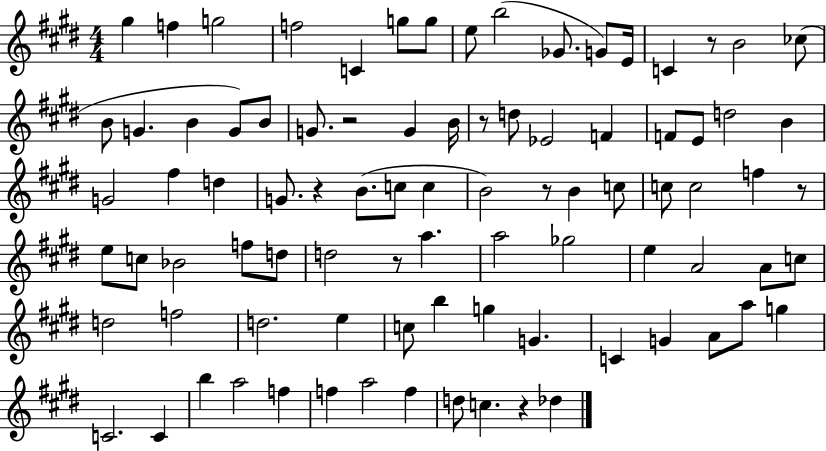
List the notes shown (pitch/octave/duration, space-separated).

G#5/q F5/q G5/h F5/h C4/q G5/e G5/e E5/e B5/h Gb4/e. G4/e E4/s C4/q R/e B4/h Cb5/e B4/e G4/q. B4/q G4/e B4/e G4/e. R/h G4/q B4/s R/e D5/e Eb4/h F4/q F4/e E4/e D5/h B4/q G4/h F#5/q D5/q G4/e. R/q B4/e. C5/e C5/q B4/h R/e B4/q C5/e C5/e C5/h F5/q R/e E5/e C5/e Bb4/h F5/e D5/e D5/h R/e A5/q. A5/h Gb5/h E5/q A4/h A4/e C5/e D5/h F5/h D5/h. E5/q C5/e B5/q G5/q G4/q. C4/q G4/q A4/e A5/e G5/q C4/h. C4/q B5/q A5/h F5/q F5/q A5/h F5/q D5/e C5/q. R/q Db5/q